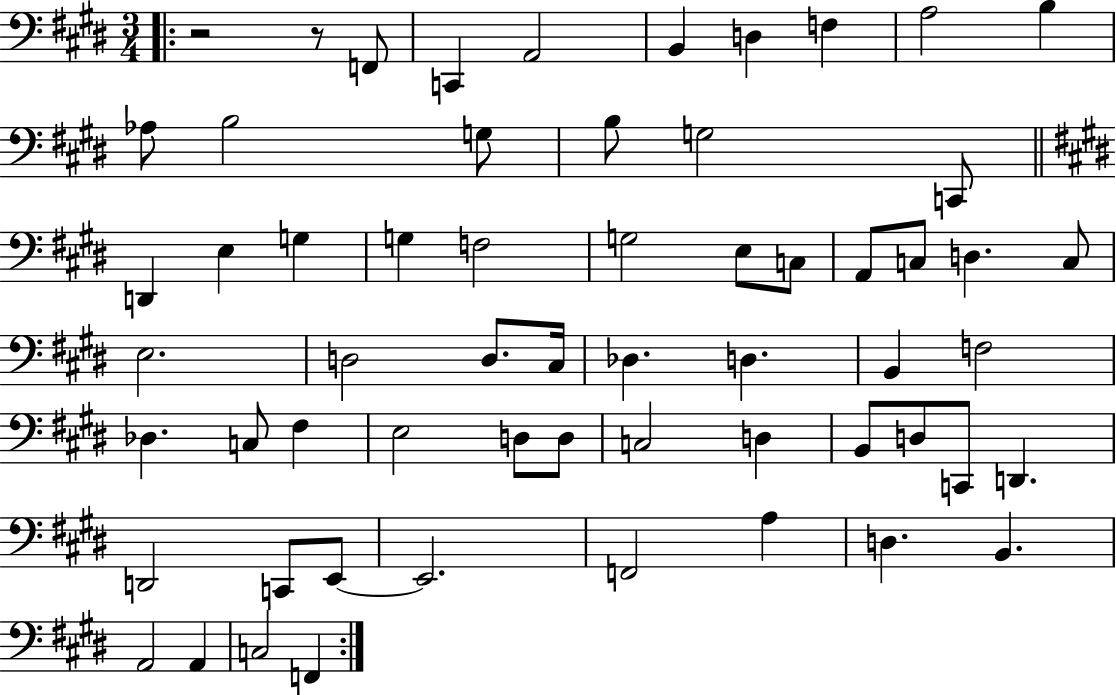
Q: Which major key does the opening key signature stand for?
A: E major